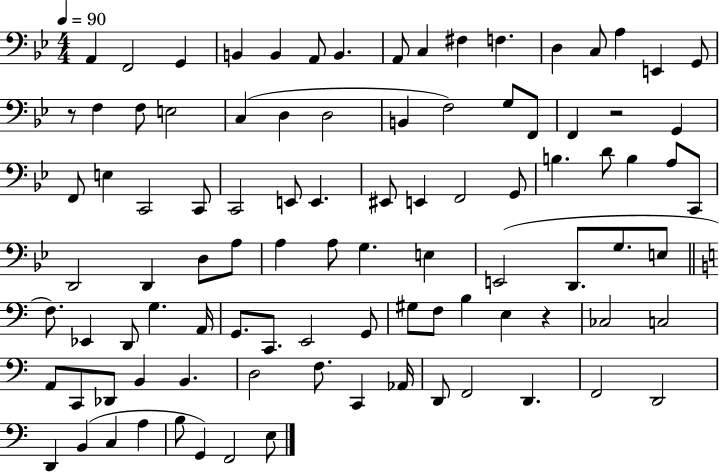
{
  \clef bass
  \numericTimeSignature
  \time 4/4
  \key bes \major
  \tempo 4 = 90
  a,4 f,2 g,4 | b,4 b,4 a,8 b,4. | a,8 c4 fis4 f4. | d4 c8 a4 e,4 g,8 | \break r8 f4 f8 e2 | c4( d4 d2 | b,4 f2) g8 f,8 | f,4 r2 g,4 | \break f,8 e4 c,2 c,8 | c,2 e,8 e,4. | eis,8 e,4 f,2 g,8 | b4. d'8 b4 a8 c,8 | \break d,2 d,4 d8 a8 | a4 a8 g4. e4 | e,2( d,8. g8. e8 | \bar "||" \break \key c \major f8.) ees,4 d,8 g4. a,16 | g,8. c,8. e,2 g,8 | gis8 f8 b4 e4 r4 | ces2 c2 | \break a,8 c,8 des,8 b,4 b,4. | d2 f8. c,4 aes,16 | d,8 f,2 d,4. | f,2 d,2 | \break d,4 b,4( c4 a4 | b8 g,4) f,2 e8 | \bar "|."
}